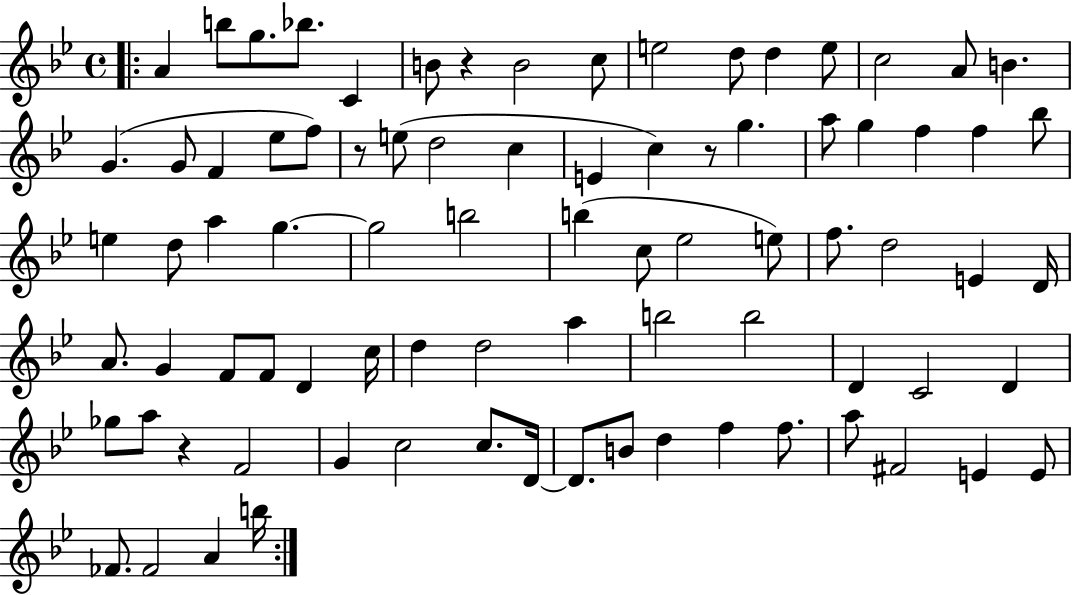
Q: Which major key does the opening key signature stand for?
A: Bb major